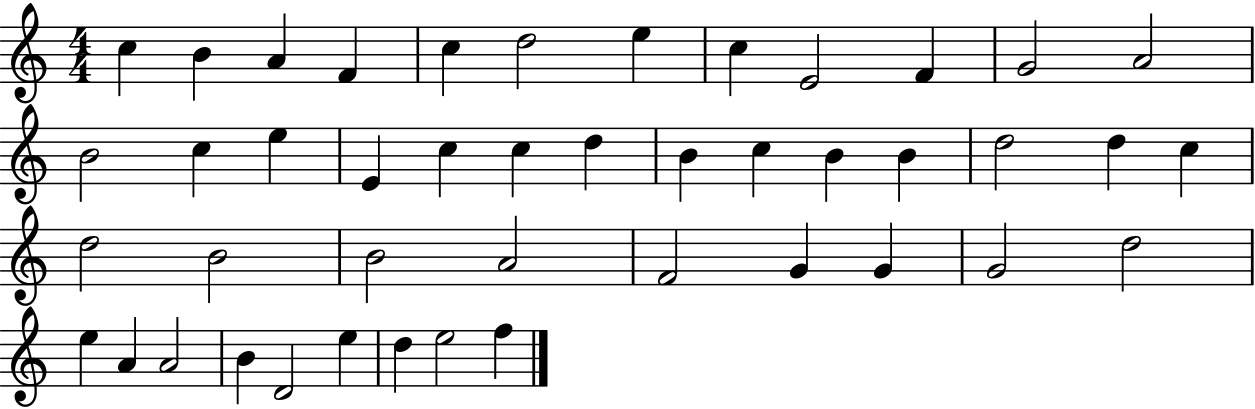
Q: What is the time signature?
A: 4/4